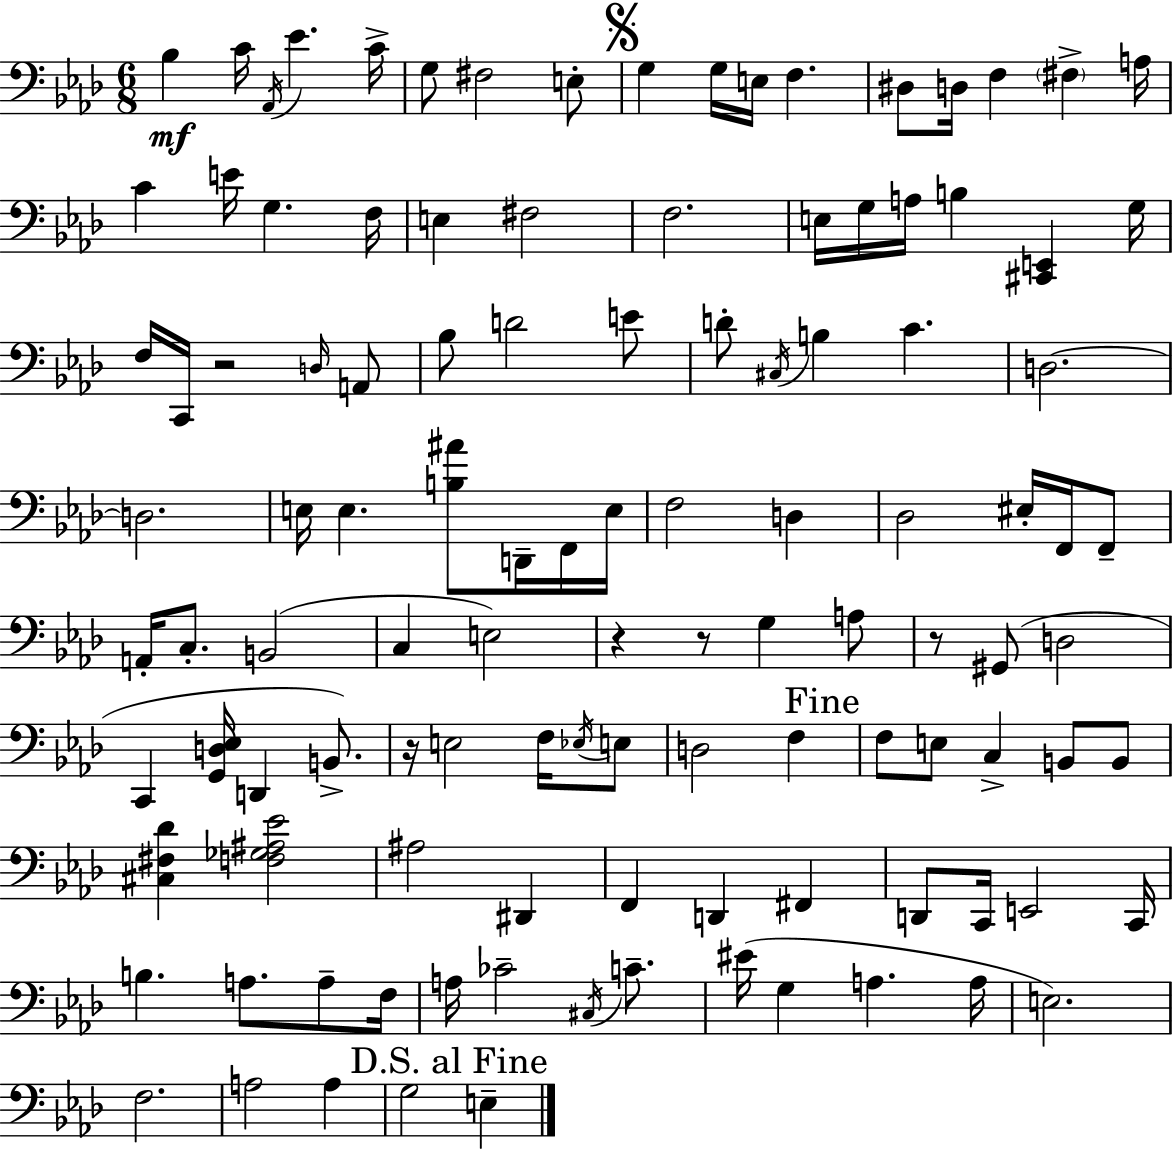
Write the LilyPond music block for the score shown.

{
  \clef bass
  \numericTimeSignature
  \time 6/8
  \key f \minor
  bes4\mf c'16 \acciaccatura { aes,16 } ees'4. c'16-> | g8 fis2 e8-. | \mark \markup { \musicglyph "scripts.segno" } g4 g16 e16 f4. | dis8 d16 f4 \parenthesize fis4-> a16 | \break c'4 e'16 g4. f16 | e4 fis2 | f2. | e16 g16 a16 b4 <cis, e,>4 g16 | \break f16 c,16 r2 \grace { d16 } a,8 | bes8 d'2 e'8 | d'8-. \acciaccatura { cis16 } b4 c'4. | d2.~ | \break d2. | e16 e4. <b ais'>8 d,16-- f,16 e16 | f2 d4 | des2 eis16-. f,16 f,8-- | \break a,16-. c8.-. b,2( | c4 e2) | r4 r8 g4 a8 | r8 gis,8( d2 | \break c,4 <g, d ees>16 d,4 b,8.->) | r16 e2 f16 \acciaccatura { ees16 } e8 | d2 f4 | \once \override Score.RehearsalMark.break-visibility = #begin-of-line-invisible \once \override Score.RehearsalMark.self-alignment-X = #RIGHT \mark "Fine" f8 e8 c4-> b,8 b,8 | \break <cis fis des'>4 <f ges ais ees'>2 | ais2 dis,4 | f,4 d,4 fis,4 | d,8 c,16 e,2 c,16 | \break b4. a8. a8-- f16 | a16 ces'2-- \acciaccatura { cis16 } c'8.-- | eis'16( g4 a4. a16 | e2.) | \break f2. | a2 a4 | g2 e4-- | \once \override Score.RehearsalMark.break-visibility = #begin-of-line-invisible \once \override Score.RehearsalMark.self-alignment-X = #RIGHT \mark "D.S. al Fine" \bar "|."
}